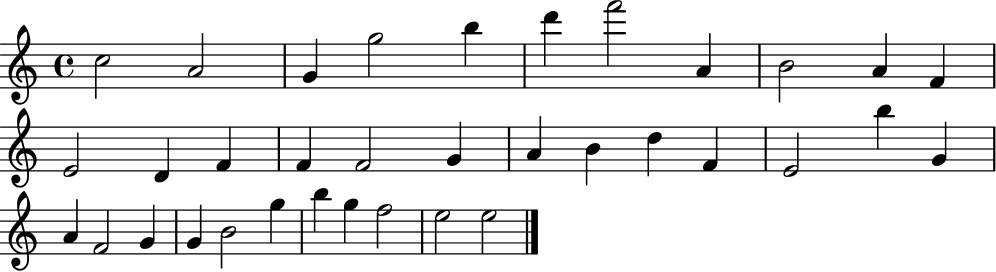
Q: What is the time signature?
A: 4/4